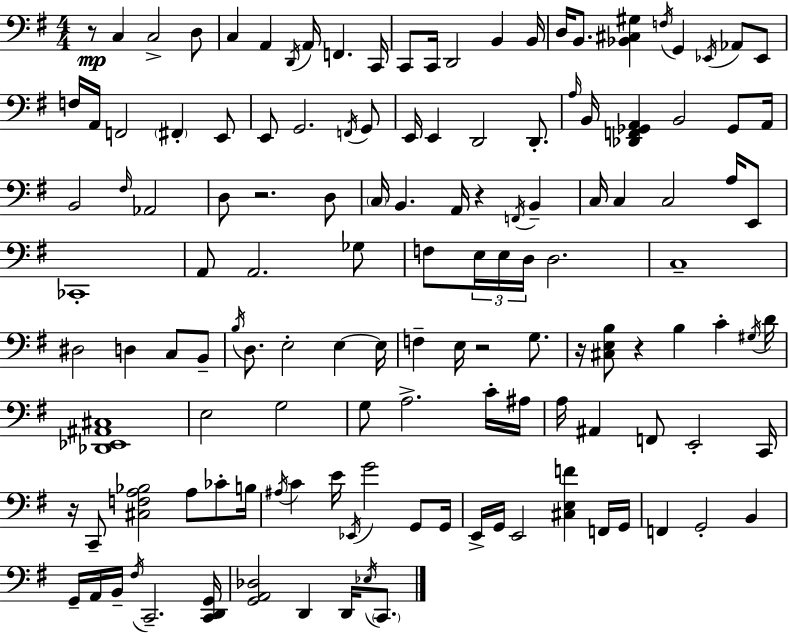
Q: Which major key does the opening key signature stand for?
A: G major